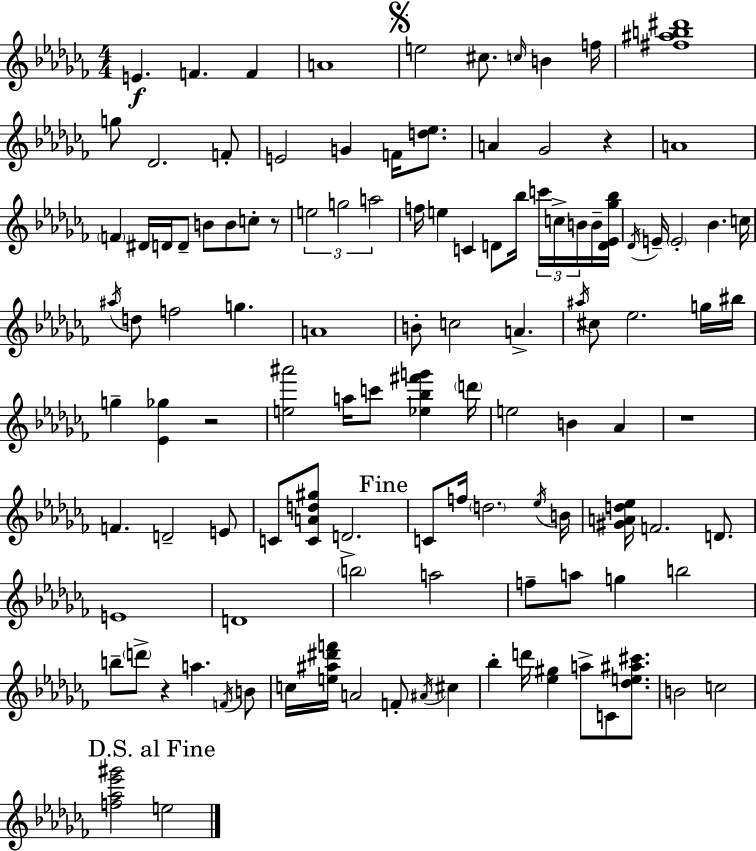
X:1
T:
M:4/4
L:1/8
K:Abm
!f!=E3 =F3 =F2 | =A8 !segno!| =e4 ^c3/2 {=c/2} =B2 =f/2 | [^f^a=b^d']8 |
=g D6 .=F | =E4 =G2 =F/2 [=d_e]3/2 | =A2 G4 z2 | =A8 |
=F2 ^D/2 =D/2 !tenuto!=D =B =B .=c z | (3=e4 =g4 =a4 | =f/2 =e2 =C2 =D b/2 (3=c'/2 !accent!=c/2 =B/2 !tenuto!=B/2 [=D_Eg_b]/2 | {/D/2} !tenuto!=E/2 .=E4 B3 =c/2 |
{/^a/2} =d =f4 =g3 | =A8 | .=B =c4 !accent!=A3 | {/^a/2} ^c e6 =g/2 ^b/2 |
!tenuto!=g2 [E_g]2 z4 | [=e^a']4 =a/2 =c' [_eb^f'=g']2 =d'/2 | =e4 =B2 A2 | z8 |
=F3 !tenuto!=D4 =E | =C [=C=A=d^g] !accent!=D6 "^Fine"| =C =f/2 =d6 {/e/2} =B/2 | [^G=A=de]/2 =F6 =D3/2 |
=E8 | =D8 | =b4 =a4 | !tenuto!=f =a =g2 =b4 |
!tenuto!=b !accent!=d' z2 =a3 {/=F/2} =B | =c/2 [=e^a^d'=f']/2 =A4 .=F {/^A/2} ^c2 | .b2 =d'/2 [e^g]2 !accent!=a =C [_d=e^a^c']3/2 | =B4 =c4 |
[=fae'^g']4 =e4 "^D.S. al Fine"|]